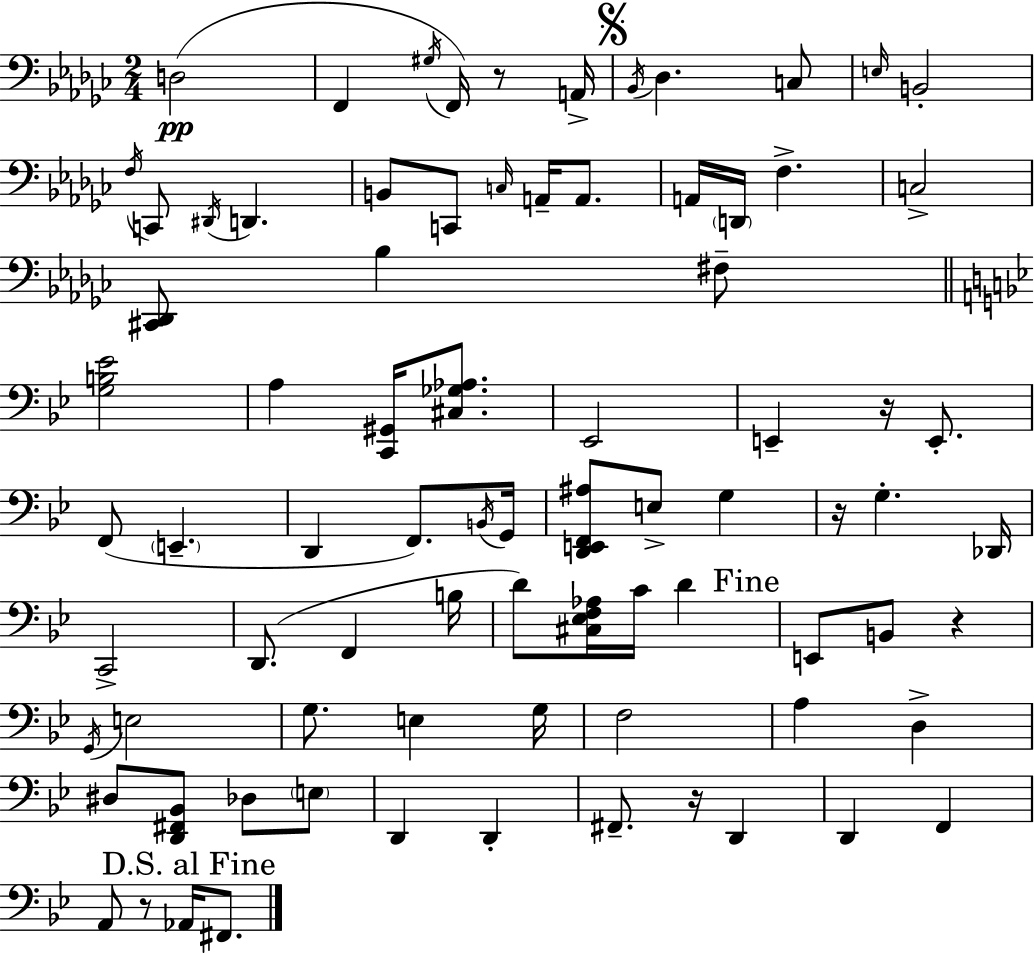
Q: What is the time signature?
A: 2/4